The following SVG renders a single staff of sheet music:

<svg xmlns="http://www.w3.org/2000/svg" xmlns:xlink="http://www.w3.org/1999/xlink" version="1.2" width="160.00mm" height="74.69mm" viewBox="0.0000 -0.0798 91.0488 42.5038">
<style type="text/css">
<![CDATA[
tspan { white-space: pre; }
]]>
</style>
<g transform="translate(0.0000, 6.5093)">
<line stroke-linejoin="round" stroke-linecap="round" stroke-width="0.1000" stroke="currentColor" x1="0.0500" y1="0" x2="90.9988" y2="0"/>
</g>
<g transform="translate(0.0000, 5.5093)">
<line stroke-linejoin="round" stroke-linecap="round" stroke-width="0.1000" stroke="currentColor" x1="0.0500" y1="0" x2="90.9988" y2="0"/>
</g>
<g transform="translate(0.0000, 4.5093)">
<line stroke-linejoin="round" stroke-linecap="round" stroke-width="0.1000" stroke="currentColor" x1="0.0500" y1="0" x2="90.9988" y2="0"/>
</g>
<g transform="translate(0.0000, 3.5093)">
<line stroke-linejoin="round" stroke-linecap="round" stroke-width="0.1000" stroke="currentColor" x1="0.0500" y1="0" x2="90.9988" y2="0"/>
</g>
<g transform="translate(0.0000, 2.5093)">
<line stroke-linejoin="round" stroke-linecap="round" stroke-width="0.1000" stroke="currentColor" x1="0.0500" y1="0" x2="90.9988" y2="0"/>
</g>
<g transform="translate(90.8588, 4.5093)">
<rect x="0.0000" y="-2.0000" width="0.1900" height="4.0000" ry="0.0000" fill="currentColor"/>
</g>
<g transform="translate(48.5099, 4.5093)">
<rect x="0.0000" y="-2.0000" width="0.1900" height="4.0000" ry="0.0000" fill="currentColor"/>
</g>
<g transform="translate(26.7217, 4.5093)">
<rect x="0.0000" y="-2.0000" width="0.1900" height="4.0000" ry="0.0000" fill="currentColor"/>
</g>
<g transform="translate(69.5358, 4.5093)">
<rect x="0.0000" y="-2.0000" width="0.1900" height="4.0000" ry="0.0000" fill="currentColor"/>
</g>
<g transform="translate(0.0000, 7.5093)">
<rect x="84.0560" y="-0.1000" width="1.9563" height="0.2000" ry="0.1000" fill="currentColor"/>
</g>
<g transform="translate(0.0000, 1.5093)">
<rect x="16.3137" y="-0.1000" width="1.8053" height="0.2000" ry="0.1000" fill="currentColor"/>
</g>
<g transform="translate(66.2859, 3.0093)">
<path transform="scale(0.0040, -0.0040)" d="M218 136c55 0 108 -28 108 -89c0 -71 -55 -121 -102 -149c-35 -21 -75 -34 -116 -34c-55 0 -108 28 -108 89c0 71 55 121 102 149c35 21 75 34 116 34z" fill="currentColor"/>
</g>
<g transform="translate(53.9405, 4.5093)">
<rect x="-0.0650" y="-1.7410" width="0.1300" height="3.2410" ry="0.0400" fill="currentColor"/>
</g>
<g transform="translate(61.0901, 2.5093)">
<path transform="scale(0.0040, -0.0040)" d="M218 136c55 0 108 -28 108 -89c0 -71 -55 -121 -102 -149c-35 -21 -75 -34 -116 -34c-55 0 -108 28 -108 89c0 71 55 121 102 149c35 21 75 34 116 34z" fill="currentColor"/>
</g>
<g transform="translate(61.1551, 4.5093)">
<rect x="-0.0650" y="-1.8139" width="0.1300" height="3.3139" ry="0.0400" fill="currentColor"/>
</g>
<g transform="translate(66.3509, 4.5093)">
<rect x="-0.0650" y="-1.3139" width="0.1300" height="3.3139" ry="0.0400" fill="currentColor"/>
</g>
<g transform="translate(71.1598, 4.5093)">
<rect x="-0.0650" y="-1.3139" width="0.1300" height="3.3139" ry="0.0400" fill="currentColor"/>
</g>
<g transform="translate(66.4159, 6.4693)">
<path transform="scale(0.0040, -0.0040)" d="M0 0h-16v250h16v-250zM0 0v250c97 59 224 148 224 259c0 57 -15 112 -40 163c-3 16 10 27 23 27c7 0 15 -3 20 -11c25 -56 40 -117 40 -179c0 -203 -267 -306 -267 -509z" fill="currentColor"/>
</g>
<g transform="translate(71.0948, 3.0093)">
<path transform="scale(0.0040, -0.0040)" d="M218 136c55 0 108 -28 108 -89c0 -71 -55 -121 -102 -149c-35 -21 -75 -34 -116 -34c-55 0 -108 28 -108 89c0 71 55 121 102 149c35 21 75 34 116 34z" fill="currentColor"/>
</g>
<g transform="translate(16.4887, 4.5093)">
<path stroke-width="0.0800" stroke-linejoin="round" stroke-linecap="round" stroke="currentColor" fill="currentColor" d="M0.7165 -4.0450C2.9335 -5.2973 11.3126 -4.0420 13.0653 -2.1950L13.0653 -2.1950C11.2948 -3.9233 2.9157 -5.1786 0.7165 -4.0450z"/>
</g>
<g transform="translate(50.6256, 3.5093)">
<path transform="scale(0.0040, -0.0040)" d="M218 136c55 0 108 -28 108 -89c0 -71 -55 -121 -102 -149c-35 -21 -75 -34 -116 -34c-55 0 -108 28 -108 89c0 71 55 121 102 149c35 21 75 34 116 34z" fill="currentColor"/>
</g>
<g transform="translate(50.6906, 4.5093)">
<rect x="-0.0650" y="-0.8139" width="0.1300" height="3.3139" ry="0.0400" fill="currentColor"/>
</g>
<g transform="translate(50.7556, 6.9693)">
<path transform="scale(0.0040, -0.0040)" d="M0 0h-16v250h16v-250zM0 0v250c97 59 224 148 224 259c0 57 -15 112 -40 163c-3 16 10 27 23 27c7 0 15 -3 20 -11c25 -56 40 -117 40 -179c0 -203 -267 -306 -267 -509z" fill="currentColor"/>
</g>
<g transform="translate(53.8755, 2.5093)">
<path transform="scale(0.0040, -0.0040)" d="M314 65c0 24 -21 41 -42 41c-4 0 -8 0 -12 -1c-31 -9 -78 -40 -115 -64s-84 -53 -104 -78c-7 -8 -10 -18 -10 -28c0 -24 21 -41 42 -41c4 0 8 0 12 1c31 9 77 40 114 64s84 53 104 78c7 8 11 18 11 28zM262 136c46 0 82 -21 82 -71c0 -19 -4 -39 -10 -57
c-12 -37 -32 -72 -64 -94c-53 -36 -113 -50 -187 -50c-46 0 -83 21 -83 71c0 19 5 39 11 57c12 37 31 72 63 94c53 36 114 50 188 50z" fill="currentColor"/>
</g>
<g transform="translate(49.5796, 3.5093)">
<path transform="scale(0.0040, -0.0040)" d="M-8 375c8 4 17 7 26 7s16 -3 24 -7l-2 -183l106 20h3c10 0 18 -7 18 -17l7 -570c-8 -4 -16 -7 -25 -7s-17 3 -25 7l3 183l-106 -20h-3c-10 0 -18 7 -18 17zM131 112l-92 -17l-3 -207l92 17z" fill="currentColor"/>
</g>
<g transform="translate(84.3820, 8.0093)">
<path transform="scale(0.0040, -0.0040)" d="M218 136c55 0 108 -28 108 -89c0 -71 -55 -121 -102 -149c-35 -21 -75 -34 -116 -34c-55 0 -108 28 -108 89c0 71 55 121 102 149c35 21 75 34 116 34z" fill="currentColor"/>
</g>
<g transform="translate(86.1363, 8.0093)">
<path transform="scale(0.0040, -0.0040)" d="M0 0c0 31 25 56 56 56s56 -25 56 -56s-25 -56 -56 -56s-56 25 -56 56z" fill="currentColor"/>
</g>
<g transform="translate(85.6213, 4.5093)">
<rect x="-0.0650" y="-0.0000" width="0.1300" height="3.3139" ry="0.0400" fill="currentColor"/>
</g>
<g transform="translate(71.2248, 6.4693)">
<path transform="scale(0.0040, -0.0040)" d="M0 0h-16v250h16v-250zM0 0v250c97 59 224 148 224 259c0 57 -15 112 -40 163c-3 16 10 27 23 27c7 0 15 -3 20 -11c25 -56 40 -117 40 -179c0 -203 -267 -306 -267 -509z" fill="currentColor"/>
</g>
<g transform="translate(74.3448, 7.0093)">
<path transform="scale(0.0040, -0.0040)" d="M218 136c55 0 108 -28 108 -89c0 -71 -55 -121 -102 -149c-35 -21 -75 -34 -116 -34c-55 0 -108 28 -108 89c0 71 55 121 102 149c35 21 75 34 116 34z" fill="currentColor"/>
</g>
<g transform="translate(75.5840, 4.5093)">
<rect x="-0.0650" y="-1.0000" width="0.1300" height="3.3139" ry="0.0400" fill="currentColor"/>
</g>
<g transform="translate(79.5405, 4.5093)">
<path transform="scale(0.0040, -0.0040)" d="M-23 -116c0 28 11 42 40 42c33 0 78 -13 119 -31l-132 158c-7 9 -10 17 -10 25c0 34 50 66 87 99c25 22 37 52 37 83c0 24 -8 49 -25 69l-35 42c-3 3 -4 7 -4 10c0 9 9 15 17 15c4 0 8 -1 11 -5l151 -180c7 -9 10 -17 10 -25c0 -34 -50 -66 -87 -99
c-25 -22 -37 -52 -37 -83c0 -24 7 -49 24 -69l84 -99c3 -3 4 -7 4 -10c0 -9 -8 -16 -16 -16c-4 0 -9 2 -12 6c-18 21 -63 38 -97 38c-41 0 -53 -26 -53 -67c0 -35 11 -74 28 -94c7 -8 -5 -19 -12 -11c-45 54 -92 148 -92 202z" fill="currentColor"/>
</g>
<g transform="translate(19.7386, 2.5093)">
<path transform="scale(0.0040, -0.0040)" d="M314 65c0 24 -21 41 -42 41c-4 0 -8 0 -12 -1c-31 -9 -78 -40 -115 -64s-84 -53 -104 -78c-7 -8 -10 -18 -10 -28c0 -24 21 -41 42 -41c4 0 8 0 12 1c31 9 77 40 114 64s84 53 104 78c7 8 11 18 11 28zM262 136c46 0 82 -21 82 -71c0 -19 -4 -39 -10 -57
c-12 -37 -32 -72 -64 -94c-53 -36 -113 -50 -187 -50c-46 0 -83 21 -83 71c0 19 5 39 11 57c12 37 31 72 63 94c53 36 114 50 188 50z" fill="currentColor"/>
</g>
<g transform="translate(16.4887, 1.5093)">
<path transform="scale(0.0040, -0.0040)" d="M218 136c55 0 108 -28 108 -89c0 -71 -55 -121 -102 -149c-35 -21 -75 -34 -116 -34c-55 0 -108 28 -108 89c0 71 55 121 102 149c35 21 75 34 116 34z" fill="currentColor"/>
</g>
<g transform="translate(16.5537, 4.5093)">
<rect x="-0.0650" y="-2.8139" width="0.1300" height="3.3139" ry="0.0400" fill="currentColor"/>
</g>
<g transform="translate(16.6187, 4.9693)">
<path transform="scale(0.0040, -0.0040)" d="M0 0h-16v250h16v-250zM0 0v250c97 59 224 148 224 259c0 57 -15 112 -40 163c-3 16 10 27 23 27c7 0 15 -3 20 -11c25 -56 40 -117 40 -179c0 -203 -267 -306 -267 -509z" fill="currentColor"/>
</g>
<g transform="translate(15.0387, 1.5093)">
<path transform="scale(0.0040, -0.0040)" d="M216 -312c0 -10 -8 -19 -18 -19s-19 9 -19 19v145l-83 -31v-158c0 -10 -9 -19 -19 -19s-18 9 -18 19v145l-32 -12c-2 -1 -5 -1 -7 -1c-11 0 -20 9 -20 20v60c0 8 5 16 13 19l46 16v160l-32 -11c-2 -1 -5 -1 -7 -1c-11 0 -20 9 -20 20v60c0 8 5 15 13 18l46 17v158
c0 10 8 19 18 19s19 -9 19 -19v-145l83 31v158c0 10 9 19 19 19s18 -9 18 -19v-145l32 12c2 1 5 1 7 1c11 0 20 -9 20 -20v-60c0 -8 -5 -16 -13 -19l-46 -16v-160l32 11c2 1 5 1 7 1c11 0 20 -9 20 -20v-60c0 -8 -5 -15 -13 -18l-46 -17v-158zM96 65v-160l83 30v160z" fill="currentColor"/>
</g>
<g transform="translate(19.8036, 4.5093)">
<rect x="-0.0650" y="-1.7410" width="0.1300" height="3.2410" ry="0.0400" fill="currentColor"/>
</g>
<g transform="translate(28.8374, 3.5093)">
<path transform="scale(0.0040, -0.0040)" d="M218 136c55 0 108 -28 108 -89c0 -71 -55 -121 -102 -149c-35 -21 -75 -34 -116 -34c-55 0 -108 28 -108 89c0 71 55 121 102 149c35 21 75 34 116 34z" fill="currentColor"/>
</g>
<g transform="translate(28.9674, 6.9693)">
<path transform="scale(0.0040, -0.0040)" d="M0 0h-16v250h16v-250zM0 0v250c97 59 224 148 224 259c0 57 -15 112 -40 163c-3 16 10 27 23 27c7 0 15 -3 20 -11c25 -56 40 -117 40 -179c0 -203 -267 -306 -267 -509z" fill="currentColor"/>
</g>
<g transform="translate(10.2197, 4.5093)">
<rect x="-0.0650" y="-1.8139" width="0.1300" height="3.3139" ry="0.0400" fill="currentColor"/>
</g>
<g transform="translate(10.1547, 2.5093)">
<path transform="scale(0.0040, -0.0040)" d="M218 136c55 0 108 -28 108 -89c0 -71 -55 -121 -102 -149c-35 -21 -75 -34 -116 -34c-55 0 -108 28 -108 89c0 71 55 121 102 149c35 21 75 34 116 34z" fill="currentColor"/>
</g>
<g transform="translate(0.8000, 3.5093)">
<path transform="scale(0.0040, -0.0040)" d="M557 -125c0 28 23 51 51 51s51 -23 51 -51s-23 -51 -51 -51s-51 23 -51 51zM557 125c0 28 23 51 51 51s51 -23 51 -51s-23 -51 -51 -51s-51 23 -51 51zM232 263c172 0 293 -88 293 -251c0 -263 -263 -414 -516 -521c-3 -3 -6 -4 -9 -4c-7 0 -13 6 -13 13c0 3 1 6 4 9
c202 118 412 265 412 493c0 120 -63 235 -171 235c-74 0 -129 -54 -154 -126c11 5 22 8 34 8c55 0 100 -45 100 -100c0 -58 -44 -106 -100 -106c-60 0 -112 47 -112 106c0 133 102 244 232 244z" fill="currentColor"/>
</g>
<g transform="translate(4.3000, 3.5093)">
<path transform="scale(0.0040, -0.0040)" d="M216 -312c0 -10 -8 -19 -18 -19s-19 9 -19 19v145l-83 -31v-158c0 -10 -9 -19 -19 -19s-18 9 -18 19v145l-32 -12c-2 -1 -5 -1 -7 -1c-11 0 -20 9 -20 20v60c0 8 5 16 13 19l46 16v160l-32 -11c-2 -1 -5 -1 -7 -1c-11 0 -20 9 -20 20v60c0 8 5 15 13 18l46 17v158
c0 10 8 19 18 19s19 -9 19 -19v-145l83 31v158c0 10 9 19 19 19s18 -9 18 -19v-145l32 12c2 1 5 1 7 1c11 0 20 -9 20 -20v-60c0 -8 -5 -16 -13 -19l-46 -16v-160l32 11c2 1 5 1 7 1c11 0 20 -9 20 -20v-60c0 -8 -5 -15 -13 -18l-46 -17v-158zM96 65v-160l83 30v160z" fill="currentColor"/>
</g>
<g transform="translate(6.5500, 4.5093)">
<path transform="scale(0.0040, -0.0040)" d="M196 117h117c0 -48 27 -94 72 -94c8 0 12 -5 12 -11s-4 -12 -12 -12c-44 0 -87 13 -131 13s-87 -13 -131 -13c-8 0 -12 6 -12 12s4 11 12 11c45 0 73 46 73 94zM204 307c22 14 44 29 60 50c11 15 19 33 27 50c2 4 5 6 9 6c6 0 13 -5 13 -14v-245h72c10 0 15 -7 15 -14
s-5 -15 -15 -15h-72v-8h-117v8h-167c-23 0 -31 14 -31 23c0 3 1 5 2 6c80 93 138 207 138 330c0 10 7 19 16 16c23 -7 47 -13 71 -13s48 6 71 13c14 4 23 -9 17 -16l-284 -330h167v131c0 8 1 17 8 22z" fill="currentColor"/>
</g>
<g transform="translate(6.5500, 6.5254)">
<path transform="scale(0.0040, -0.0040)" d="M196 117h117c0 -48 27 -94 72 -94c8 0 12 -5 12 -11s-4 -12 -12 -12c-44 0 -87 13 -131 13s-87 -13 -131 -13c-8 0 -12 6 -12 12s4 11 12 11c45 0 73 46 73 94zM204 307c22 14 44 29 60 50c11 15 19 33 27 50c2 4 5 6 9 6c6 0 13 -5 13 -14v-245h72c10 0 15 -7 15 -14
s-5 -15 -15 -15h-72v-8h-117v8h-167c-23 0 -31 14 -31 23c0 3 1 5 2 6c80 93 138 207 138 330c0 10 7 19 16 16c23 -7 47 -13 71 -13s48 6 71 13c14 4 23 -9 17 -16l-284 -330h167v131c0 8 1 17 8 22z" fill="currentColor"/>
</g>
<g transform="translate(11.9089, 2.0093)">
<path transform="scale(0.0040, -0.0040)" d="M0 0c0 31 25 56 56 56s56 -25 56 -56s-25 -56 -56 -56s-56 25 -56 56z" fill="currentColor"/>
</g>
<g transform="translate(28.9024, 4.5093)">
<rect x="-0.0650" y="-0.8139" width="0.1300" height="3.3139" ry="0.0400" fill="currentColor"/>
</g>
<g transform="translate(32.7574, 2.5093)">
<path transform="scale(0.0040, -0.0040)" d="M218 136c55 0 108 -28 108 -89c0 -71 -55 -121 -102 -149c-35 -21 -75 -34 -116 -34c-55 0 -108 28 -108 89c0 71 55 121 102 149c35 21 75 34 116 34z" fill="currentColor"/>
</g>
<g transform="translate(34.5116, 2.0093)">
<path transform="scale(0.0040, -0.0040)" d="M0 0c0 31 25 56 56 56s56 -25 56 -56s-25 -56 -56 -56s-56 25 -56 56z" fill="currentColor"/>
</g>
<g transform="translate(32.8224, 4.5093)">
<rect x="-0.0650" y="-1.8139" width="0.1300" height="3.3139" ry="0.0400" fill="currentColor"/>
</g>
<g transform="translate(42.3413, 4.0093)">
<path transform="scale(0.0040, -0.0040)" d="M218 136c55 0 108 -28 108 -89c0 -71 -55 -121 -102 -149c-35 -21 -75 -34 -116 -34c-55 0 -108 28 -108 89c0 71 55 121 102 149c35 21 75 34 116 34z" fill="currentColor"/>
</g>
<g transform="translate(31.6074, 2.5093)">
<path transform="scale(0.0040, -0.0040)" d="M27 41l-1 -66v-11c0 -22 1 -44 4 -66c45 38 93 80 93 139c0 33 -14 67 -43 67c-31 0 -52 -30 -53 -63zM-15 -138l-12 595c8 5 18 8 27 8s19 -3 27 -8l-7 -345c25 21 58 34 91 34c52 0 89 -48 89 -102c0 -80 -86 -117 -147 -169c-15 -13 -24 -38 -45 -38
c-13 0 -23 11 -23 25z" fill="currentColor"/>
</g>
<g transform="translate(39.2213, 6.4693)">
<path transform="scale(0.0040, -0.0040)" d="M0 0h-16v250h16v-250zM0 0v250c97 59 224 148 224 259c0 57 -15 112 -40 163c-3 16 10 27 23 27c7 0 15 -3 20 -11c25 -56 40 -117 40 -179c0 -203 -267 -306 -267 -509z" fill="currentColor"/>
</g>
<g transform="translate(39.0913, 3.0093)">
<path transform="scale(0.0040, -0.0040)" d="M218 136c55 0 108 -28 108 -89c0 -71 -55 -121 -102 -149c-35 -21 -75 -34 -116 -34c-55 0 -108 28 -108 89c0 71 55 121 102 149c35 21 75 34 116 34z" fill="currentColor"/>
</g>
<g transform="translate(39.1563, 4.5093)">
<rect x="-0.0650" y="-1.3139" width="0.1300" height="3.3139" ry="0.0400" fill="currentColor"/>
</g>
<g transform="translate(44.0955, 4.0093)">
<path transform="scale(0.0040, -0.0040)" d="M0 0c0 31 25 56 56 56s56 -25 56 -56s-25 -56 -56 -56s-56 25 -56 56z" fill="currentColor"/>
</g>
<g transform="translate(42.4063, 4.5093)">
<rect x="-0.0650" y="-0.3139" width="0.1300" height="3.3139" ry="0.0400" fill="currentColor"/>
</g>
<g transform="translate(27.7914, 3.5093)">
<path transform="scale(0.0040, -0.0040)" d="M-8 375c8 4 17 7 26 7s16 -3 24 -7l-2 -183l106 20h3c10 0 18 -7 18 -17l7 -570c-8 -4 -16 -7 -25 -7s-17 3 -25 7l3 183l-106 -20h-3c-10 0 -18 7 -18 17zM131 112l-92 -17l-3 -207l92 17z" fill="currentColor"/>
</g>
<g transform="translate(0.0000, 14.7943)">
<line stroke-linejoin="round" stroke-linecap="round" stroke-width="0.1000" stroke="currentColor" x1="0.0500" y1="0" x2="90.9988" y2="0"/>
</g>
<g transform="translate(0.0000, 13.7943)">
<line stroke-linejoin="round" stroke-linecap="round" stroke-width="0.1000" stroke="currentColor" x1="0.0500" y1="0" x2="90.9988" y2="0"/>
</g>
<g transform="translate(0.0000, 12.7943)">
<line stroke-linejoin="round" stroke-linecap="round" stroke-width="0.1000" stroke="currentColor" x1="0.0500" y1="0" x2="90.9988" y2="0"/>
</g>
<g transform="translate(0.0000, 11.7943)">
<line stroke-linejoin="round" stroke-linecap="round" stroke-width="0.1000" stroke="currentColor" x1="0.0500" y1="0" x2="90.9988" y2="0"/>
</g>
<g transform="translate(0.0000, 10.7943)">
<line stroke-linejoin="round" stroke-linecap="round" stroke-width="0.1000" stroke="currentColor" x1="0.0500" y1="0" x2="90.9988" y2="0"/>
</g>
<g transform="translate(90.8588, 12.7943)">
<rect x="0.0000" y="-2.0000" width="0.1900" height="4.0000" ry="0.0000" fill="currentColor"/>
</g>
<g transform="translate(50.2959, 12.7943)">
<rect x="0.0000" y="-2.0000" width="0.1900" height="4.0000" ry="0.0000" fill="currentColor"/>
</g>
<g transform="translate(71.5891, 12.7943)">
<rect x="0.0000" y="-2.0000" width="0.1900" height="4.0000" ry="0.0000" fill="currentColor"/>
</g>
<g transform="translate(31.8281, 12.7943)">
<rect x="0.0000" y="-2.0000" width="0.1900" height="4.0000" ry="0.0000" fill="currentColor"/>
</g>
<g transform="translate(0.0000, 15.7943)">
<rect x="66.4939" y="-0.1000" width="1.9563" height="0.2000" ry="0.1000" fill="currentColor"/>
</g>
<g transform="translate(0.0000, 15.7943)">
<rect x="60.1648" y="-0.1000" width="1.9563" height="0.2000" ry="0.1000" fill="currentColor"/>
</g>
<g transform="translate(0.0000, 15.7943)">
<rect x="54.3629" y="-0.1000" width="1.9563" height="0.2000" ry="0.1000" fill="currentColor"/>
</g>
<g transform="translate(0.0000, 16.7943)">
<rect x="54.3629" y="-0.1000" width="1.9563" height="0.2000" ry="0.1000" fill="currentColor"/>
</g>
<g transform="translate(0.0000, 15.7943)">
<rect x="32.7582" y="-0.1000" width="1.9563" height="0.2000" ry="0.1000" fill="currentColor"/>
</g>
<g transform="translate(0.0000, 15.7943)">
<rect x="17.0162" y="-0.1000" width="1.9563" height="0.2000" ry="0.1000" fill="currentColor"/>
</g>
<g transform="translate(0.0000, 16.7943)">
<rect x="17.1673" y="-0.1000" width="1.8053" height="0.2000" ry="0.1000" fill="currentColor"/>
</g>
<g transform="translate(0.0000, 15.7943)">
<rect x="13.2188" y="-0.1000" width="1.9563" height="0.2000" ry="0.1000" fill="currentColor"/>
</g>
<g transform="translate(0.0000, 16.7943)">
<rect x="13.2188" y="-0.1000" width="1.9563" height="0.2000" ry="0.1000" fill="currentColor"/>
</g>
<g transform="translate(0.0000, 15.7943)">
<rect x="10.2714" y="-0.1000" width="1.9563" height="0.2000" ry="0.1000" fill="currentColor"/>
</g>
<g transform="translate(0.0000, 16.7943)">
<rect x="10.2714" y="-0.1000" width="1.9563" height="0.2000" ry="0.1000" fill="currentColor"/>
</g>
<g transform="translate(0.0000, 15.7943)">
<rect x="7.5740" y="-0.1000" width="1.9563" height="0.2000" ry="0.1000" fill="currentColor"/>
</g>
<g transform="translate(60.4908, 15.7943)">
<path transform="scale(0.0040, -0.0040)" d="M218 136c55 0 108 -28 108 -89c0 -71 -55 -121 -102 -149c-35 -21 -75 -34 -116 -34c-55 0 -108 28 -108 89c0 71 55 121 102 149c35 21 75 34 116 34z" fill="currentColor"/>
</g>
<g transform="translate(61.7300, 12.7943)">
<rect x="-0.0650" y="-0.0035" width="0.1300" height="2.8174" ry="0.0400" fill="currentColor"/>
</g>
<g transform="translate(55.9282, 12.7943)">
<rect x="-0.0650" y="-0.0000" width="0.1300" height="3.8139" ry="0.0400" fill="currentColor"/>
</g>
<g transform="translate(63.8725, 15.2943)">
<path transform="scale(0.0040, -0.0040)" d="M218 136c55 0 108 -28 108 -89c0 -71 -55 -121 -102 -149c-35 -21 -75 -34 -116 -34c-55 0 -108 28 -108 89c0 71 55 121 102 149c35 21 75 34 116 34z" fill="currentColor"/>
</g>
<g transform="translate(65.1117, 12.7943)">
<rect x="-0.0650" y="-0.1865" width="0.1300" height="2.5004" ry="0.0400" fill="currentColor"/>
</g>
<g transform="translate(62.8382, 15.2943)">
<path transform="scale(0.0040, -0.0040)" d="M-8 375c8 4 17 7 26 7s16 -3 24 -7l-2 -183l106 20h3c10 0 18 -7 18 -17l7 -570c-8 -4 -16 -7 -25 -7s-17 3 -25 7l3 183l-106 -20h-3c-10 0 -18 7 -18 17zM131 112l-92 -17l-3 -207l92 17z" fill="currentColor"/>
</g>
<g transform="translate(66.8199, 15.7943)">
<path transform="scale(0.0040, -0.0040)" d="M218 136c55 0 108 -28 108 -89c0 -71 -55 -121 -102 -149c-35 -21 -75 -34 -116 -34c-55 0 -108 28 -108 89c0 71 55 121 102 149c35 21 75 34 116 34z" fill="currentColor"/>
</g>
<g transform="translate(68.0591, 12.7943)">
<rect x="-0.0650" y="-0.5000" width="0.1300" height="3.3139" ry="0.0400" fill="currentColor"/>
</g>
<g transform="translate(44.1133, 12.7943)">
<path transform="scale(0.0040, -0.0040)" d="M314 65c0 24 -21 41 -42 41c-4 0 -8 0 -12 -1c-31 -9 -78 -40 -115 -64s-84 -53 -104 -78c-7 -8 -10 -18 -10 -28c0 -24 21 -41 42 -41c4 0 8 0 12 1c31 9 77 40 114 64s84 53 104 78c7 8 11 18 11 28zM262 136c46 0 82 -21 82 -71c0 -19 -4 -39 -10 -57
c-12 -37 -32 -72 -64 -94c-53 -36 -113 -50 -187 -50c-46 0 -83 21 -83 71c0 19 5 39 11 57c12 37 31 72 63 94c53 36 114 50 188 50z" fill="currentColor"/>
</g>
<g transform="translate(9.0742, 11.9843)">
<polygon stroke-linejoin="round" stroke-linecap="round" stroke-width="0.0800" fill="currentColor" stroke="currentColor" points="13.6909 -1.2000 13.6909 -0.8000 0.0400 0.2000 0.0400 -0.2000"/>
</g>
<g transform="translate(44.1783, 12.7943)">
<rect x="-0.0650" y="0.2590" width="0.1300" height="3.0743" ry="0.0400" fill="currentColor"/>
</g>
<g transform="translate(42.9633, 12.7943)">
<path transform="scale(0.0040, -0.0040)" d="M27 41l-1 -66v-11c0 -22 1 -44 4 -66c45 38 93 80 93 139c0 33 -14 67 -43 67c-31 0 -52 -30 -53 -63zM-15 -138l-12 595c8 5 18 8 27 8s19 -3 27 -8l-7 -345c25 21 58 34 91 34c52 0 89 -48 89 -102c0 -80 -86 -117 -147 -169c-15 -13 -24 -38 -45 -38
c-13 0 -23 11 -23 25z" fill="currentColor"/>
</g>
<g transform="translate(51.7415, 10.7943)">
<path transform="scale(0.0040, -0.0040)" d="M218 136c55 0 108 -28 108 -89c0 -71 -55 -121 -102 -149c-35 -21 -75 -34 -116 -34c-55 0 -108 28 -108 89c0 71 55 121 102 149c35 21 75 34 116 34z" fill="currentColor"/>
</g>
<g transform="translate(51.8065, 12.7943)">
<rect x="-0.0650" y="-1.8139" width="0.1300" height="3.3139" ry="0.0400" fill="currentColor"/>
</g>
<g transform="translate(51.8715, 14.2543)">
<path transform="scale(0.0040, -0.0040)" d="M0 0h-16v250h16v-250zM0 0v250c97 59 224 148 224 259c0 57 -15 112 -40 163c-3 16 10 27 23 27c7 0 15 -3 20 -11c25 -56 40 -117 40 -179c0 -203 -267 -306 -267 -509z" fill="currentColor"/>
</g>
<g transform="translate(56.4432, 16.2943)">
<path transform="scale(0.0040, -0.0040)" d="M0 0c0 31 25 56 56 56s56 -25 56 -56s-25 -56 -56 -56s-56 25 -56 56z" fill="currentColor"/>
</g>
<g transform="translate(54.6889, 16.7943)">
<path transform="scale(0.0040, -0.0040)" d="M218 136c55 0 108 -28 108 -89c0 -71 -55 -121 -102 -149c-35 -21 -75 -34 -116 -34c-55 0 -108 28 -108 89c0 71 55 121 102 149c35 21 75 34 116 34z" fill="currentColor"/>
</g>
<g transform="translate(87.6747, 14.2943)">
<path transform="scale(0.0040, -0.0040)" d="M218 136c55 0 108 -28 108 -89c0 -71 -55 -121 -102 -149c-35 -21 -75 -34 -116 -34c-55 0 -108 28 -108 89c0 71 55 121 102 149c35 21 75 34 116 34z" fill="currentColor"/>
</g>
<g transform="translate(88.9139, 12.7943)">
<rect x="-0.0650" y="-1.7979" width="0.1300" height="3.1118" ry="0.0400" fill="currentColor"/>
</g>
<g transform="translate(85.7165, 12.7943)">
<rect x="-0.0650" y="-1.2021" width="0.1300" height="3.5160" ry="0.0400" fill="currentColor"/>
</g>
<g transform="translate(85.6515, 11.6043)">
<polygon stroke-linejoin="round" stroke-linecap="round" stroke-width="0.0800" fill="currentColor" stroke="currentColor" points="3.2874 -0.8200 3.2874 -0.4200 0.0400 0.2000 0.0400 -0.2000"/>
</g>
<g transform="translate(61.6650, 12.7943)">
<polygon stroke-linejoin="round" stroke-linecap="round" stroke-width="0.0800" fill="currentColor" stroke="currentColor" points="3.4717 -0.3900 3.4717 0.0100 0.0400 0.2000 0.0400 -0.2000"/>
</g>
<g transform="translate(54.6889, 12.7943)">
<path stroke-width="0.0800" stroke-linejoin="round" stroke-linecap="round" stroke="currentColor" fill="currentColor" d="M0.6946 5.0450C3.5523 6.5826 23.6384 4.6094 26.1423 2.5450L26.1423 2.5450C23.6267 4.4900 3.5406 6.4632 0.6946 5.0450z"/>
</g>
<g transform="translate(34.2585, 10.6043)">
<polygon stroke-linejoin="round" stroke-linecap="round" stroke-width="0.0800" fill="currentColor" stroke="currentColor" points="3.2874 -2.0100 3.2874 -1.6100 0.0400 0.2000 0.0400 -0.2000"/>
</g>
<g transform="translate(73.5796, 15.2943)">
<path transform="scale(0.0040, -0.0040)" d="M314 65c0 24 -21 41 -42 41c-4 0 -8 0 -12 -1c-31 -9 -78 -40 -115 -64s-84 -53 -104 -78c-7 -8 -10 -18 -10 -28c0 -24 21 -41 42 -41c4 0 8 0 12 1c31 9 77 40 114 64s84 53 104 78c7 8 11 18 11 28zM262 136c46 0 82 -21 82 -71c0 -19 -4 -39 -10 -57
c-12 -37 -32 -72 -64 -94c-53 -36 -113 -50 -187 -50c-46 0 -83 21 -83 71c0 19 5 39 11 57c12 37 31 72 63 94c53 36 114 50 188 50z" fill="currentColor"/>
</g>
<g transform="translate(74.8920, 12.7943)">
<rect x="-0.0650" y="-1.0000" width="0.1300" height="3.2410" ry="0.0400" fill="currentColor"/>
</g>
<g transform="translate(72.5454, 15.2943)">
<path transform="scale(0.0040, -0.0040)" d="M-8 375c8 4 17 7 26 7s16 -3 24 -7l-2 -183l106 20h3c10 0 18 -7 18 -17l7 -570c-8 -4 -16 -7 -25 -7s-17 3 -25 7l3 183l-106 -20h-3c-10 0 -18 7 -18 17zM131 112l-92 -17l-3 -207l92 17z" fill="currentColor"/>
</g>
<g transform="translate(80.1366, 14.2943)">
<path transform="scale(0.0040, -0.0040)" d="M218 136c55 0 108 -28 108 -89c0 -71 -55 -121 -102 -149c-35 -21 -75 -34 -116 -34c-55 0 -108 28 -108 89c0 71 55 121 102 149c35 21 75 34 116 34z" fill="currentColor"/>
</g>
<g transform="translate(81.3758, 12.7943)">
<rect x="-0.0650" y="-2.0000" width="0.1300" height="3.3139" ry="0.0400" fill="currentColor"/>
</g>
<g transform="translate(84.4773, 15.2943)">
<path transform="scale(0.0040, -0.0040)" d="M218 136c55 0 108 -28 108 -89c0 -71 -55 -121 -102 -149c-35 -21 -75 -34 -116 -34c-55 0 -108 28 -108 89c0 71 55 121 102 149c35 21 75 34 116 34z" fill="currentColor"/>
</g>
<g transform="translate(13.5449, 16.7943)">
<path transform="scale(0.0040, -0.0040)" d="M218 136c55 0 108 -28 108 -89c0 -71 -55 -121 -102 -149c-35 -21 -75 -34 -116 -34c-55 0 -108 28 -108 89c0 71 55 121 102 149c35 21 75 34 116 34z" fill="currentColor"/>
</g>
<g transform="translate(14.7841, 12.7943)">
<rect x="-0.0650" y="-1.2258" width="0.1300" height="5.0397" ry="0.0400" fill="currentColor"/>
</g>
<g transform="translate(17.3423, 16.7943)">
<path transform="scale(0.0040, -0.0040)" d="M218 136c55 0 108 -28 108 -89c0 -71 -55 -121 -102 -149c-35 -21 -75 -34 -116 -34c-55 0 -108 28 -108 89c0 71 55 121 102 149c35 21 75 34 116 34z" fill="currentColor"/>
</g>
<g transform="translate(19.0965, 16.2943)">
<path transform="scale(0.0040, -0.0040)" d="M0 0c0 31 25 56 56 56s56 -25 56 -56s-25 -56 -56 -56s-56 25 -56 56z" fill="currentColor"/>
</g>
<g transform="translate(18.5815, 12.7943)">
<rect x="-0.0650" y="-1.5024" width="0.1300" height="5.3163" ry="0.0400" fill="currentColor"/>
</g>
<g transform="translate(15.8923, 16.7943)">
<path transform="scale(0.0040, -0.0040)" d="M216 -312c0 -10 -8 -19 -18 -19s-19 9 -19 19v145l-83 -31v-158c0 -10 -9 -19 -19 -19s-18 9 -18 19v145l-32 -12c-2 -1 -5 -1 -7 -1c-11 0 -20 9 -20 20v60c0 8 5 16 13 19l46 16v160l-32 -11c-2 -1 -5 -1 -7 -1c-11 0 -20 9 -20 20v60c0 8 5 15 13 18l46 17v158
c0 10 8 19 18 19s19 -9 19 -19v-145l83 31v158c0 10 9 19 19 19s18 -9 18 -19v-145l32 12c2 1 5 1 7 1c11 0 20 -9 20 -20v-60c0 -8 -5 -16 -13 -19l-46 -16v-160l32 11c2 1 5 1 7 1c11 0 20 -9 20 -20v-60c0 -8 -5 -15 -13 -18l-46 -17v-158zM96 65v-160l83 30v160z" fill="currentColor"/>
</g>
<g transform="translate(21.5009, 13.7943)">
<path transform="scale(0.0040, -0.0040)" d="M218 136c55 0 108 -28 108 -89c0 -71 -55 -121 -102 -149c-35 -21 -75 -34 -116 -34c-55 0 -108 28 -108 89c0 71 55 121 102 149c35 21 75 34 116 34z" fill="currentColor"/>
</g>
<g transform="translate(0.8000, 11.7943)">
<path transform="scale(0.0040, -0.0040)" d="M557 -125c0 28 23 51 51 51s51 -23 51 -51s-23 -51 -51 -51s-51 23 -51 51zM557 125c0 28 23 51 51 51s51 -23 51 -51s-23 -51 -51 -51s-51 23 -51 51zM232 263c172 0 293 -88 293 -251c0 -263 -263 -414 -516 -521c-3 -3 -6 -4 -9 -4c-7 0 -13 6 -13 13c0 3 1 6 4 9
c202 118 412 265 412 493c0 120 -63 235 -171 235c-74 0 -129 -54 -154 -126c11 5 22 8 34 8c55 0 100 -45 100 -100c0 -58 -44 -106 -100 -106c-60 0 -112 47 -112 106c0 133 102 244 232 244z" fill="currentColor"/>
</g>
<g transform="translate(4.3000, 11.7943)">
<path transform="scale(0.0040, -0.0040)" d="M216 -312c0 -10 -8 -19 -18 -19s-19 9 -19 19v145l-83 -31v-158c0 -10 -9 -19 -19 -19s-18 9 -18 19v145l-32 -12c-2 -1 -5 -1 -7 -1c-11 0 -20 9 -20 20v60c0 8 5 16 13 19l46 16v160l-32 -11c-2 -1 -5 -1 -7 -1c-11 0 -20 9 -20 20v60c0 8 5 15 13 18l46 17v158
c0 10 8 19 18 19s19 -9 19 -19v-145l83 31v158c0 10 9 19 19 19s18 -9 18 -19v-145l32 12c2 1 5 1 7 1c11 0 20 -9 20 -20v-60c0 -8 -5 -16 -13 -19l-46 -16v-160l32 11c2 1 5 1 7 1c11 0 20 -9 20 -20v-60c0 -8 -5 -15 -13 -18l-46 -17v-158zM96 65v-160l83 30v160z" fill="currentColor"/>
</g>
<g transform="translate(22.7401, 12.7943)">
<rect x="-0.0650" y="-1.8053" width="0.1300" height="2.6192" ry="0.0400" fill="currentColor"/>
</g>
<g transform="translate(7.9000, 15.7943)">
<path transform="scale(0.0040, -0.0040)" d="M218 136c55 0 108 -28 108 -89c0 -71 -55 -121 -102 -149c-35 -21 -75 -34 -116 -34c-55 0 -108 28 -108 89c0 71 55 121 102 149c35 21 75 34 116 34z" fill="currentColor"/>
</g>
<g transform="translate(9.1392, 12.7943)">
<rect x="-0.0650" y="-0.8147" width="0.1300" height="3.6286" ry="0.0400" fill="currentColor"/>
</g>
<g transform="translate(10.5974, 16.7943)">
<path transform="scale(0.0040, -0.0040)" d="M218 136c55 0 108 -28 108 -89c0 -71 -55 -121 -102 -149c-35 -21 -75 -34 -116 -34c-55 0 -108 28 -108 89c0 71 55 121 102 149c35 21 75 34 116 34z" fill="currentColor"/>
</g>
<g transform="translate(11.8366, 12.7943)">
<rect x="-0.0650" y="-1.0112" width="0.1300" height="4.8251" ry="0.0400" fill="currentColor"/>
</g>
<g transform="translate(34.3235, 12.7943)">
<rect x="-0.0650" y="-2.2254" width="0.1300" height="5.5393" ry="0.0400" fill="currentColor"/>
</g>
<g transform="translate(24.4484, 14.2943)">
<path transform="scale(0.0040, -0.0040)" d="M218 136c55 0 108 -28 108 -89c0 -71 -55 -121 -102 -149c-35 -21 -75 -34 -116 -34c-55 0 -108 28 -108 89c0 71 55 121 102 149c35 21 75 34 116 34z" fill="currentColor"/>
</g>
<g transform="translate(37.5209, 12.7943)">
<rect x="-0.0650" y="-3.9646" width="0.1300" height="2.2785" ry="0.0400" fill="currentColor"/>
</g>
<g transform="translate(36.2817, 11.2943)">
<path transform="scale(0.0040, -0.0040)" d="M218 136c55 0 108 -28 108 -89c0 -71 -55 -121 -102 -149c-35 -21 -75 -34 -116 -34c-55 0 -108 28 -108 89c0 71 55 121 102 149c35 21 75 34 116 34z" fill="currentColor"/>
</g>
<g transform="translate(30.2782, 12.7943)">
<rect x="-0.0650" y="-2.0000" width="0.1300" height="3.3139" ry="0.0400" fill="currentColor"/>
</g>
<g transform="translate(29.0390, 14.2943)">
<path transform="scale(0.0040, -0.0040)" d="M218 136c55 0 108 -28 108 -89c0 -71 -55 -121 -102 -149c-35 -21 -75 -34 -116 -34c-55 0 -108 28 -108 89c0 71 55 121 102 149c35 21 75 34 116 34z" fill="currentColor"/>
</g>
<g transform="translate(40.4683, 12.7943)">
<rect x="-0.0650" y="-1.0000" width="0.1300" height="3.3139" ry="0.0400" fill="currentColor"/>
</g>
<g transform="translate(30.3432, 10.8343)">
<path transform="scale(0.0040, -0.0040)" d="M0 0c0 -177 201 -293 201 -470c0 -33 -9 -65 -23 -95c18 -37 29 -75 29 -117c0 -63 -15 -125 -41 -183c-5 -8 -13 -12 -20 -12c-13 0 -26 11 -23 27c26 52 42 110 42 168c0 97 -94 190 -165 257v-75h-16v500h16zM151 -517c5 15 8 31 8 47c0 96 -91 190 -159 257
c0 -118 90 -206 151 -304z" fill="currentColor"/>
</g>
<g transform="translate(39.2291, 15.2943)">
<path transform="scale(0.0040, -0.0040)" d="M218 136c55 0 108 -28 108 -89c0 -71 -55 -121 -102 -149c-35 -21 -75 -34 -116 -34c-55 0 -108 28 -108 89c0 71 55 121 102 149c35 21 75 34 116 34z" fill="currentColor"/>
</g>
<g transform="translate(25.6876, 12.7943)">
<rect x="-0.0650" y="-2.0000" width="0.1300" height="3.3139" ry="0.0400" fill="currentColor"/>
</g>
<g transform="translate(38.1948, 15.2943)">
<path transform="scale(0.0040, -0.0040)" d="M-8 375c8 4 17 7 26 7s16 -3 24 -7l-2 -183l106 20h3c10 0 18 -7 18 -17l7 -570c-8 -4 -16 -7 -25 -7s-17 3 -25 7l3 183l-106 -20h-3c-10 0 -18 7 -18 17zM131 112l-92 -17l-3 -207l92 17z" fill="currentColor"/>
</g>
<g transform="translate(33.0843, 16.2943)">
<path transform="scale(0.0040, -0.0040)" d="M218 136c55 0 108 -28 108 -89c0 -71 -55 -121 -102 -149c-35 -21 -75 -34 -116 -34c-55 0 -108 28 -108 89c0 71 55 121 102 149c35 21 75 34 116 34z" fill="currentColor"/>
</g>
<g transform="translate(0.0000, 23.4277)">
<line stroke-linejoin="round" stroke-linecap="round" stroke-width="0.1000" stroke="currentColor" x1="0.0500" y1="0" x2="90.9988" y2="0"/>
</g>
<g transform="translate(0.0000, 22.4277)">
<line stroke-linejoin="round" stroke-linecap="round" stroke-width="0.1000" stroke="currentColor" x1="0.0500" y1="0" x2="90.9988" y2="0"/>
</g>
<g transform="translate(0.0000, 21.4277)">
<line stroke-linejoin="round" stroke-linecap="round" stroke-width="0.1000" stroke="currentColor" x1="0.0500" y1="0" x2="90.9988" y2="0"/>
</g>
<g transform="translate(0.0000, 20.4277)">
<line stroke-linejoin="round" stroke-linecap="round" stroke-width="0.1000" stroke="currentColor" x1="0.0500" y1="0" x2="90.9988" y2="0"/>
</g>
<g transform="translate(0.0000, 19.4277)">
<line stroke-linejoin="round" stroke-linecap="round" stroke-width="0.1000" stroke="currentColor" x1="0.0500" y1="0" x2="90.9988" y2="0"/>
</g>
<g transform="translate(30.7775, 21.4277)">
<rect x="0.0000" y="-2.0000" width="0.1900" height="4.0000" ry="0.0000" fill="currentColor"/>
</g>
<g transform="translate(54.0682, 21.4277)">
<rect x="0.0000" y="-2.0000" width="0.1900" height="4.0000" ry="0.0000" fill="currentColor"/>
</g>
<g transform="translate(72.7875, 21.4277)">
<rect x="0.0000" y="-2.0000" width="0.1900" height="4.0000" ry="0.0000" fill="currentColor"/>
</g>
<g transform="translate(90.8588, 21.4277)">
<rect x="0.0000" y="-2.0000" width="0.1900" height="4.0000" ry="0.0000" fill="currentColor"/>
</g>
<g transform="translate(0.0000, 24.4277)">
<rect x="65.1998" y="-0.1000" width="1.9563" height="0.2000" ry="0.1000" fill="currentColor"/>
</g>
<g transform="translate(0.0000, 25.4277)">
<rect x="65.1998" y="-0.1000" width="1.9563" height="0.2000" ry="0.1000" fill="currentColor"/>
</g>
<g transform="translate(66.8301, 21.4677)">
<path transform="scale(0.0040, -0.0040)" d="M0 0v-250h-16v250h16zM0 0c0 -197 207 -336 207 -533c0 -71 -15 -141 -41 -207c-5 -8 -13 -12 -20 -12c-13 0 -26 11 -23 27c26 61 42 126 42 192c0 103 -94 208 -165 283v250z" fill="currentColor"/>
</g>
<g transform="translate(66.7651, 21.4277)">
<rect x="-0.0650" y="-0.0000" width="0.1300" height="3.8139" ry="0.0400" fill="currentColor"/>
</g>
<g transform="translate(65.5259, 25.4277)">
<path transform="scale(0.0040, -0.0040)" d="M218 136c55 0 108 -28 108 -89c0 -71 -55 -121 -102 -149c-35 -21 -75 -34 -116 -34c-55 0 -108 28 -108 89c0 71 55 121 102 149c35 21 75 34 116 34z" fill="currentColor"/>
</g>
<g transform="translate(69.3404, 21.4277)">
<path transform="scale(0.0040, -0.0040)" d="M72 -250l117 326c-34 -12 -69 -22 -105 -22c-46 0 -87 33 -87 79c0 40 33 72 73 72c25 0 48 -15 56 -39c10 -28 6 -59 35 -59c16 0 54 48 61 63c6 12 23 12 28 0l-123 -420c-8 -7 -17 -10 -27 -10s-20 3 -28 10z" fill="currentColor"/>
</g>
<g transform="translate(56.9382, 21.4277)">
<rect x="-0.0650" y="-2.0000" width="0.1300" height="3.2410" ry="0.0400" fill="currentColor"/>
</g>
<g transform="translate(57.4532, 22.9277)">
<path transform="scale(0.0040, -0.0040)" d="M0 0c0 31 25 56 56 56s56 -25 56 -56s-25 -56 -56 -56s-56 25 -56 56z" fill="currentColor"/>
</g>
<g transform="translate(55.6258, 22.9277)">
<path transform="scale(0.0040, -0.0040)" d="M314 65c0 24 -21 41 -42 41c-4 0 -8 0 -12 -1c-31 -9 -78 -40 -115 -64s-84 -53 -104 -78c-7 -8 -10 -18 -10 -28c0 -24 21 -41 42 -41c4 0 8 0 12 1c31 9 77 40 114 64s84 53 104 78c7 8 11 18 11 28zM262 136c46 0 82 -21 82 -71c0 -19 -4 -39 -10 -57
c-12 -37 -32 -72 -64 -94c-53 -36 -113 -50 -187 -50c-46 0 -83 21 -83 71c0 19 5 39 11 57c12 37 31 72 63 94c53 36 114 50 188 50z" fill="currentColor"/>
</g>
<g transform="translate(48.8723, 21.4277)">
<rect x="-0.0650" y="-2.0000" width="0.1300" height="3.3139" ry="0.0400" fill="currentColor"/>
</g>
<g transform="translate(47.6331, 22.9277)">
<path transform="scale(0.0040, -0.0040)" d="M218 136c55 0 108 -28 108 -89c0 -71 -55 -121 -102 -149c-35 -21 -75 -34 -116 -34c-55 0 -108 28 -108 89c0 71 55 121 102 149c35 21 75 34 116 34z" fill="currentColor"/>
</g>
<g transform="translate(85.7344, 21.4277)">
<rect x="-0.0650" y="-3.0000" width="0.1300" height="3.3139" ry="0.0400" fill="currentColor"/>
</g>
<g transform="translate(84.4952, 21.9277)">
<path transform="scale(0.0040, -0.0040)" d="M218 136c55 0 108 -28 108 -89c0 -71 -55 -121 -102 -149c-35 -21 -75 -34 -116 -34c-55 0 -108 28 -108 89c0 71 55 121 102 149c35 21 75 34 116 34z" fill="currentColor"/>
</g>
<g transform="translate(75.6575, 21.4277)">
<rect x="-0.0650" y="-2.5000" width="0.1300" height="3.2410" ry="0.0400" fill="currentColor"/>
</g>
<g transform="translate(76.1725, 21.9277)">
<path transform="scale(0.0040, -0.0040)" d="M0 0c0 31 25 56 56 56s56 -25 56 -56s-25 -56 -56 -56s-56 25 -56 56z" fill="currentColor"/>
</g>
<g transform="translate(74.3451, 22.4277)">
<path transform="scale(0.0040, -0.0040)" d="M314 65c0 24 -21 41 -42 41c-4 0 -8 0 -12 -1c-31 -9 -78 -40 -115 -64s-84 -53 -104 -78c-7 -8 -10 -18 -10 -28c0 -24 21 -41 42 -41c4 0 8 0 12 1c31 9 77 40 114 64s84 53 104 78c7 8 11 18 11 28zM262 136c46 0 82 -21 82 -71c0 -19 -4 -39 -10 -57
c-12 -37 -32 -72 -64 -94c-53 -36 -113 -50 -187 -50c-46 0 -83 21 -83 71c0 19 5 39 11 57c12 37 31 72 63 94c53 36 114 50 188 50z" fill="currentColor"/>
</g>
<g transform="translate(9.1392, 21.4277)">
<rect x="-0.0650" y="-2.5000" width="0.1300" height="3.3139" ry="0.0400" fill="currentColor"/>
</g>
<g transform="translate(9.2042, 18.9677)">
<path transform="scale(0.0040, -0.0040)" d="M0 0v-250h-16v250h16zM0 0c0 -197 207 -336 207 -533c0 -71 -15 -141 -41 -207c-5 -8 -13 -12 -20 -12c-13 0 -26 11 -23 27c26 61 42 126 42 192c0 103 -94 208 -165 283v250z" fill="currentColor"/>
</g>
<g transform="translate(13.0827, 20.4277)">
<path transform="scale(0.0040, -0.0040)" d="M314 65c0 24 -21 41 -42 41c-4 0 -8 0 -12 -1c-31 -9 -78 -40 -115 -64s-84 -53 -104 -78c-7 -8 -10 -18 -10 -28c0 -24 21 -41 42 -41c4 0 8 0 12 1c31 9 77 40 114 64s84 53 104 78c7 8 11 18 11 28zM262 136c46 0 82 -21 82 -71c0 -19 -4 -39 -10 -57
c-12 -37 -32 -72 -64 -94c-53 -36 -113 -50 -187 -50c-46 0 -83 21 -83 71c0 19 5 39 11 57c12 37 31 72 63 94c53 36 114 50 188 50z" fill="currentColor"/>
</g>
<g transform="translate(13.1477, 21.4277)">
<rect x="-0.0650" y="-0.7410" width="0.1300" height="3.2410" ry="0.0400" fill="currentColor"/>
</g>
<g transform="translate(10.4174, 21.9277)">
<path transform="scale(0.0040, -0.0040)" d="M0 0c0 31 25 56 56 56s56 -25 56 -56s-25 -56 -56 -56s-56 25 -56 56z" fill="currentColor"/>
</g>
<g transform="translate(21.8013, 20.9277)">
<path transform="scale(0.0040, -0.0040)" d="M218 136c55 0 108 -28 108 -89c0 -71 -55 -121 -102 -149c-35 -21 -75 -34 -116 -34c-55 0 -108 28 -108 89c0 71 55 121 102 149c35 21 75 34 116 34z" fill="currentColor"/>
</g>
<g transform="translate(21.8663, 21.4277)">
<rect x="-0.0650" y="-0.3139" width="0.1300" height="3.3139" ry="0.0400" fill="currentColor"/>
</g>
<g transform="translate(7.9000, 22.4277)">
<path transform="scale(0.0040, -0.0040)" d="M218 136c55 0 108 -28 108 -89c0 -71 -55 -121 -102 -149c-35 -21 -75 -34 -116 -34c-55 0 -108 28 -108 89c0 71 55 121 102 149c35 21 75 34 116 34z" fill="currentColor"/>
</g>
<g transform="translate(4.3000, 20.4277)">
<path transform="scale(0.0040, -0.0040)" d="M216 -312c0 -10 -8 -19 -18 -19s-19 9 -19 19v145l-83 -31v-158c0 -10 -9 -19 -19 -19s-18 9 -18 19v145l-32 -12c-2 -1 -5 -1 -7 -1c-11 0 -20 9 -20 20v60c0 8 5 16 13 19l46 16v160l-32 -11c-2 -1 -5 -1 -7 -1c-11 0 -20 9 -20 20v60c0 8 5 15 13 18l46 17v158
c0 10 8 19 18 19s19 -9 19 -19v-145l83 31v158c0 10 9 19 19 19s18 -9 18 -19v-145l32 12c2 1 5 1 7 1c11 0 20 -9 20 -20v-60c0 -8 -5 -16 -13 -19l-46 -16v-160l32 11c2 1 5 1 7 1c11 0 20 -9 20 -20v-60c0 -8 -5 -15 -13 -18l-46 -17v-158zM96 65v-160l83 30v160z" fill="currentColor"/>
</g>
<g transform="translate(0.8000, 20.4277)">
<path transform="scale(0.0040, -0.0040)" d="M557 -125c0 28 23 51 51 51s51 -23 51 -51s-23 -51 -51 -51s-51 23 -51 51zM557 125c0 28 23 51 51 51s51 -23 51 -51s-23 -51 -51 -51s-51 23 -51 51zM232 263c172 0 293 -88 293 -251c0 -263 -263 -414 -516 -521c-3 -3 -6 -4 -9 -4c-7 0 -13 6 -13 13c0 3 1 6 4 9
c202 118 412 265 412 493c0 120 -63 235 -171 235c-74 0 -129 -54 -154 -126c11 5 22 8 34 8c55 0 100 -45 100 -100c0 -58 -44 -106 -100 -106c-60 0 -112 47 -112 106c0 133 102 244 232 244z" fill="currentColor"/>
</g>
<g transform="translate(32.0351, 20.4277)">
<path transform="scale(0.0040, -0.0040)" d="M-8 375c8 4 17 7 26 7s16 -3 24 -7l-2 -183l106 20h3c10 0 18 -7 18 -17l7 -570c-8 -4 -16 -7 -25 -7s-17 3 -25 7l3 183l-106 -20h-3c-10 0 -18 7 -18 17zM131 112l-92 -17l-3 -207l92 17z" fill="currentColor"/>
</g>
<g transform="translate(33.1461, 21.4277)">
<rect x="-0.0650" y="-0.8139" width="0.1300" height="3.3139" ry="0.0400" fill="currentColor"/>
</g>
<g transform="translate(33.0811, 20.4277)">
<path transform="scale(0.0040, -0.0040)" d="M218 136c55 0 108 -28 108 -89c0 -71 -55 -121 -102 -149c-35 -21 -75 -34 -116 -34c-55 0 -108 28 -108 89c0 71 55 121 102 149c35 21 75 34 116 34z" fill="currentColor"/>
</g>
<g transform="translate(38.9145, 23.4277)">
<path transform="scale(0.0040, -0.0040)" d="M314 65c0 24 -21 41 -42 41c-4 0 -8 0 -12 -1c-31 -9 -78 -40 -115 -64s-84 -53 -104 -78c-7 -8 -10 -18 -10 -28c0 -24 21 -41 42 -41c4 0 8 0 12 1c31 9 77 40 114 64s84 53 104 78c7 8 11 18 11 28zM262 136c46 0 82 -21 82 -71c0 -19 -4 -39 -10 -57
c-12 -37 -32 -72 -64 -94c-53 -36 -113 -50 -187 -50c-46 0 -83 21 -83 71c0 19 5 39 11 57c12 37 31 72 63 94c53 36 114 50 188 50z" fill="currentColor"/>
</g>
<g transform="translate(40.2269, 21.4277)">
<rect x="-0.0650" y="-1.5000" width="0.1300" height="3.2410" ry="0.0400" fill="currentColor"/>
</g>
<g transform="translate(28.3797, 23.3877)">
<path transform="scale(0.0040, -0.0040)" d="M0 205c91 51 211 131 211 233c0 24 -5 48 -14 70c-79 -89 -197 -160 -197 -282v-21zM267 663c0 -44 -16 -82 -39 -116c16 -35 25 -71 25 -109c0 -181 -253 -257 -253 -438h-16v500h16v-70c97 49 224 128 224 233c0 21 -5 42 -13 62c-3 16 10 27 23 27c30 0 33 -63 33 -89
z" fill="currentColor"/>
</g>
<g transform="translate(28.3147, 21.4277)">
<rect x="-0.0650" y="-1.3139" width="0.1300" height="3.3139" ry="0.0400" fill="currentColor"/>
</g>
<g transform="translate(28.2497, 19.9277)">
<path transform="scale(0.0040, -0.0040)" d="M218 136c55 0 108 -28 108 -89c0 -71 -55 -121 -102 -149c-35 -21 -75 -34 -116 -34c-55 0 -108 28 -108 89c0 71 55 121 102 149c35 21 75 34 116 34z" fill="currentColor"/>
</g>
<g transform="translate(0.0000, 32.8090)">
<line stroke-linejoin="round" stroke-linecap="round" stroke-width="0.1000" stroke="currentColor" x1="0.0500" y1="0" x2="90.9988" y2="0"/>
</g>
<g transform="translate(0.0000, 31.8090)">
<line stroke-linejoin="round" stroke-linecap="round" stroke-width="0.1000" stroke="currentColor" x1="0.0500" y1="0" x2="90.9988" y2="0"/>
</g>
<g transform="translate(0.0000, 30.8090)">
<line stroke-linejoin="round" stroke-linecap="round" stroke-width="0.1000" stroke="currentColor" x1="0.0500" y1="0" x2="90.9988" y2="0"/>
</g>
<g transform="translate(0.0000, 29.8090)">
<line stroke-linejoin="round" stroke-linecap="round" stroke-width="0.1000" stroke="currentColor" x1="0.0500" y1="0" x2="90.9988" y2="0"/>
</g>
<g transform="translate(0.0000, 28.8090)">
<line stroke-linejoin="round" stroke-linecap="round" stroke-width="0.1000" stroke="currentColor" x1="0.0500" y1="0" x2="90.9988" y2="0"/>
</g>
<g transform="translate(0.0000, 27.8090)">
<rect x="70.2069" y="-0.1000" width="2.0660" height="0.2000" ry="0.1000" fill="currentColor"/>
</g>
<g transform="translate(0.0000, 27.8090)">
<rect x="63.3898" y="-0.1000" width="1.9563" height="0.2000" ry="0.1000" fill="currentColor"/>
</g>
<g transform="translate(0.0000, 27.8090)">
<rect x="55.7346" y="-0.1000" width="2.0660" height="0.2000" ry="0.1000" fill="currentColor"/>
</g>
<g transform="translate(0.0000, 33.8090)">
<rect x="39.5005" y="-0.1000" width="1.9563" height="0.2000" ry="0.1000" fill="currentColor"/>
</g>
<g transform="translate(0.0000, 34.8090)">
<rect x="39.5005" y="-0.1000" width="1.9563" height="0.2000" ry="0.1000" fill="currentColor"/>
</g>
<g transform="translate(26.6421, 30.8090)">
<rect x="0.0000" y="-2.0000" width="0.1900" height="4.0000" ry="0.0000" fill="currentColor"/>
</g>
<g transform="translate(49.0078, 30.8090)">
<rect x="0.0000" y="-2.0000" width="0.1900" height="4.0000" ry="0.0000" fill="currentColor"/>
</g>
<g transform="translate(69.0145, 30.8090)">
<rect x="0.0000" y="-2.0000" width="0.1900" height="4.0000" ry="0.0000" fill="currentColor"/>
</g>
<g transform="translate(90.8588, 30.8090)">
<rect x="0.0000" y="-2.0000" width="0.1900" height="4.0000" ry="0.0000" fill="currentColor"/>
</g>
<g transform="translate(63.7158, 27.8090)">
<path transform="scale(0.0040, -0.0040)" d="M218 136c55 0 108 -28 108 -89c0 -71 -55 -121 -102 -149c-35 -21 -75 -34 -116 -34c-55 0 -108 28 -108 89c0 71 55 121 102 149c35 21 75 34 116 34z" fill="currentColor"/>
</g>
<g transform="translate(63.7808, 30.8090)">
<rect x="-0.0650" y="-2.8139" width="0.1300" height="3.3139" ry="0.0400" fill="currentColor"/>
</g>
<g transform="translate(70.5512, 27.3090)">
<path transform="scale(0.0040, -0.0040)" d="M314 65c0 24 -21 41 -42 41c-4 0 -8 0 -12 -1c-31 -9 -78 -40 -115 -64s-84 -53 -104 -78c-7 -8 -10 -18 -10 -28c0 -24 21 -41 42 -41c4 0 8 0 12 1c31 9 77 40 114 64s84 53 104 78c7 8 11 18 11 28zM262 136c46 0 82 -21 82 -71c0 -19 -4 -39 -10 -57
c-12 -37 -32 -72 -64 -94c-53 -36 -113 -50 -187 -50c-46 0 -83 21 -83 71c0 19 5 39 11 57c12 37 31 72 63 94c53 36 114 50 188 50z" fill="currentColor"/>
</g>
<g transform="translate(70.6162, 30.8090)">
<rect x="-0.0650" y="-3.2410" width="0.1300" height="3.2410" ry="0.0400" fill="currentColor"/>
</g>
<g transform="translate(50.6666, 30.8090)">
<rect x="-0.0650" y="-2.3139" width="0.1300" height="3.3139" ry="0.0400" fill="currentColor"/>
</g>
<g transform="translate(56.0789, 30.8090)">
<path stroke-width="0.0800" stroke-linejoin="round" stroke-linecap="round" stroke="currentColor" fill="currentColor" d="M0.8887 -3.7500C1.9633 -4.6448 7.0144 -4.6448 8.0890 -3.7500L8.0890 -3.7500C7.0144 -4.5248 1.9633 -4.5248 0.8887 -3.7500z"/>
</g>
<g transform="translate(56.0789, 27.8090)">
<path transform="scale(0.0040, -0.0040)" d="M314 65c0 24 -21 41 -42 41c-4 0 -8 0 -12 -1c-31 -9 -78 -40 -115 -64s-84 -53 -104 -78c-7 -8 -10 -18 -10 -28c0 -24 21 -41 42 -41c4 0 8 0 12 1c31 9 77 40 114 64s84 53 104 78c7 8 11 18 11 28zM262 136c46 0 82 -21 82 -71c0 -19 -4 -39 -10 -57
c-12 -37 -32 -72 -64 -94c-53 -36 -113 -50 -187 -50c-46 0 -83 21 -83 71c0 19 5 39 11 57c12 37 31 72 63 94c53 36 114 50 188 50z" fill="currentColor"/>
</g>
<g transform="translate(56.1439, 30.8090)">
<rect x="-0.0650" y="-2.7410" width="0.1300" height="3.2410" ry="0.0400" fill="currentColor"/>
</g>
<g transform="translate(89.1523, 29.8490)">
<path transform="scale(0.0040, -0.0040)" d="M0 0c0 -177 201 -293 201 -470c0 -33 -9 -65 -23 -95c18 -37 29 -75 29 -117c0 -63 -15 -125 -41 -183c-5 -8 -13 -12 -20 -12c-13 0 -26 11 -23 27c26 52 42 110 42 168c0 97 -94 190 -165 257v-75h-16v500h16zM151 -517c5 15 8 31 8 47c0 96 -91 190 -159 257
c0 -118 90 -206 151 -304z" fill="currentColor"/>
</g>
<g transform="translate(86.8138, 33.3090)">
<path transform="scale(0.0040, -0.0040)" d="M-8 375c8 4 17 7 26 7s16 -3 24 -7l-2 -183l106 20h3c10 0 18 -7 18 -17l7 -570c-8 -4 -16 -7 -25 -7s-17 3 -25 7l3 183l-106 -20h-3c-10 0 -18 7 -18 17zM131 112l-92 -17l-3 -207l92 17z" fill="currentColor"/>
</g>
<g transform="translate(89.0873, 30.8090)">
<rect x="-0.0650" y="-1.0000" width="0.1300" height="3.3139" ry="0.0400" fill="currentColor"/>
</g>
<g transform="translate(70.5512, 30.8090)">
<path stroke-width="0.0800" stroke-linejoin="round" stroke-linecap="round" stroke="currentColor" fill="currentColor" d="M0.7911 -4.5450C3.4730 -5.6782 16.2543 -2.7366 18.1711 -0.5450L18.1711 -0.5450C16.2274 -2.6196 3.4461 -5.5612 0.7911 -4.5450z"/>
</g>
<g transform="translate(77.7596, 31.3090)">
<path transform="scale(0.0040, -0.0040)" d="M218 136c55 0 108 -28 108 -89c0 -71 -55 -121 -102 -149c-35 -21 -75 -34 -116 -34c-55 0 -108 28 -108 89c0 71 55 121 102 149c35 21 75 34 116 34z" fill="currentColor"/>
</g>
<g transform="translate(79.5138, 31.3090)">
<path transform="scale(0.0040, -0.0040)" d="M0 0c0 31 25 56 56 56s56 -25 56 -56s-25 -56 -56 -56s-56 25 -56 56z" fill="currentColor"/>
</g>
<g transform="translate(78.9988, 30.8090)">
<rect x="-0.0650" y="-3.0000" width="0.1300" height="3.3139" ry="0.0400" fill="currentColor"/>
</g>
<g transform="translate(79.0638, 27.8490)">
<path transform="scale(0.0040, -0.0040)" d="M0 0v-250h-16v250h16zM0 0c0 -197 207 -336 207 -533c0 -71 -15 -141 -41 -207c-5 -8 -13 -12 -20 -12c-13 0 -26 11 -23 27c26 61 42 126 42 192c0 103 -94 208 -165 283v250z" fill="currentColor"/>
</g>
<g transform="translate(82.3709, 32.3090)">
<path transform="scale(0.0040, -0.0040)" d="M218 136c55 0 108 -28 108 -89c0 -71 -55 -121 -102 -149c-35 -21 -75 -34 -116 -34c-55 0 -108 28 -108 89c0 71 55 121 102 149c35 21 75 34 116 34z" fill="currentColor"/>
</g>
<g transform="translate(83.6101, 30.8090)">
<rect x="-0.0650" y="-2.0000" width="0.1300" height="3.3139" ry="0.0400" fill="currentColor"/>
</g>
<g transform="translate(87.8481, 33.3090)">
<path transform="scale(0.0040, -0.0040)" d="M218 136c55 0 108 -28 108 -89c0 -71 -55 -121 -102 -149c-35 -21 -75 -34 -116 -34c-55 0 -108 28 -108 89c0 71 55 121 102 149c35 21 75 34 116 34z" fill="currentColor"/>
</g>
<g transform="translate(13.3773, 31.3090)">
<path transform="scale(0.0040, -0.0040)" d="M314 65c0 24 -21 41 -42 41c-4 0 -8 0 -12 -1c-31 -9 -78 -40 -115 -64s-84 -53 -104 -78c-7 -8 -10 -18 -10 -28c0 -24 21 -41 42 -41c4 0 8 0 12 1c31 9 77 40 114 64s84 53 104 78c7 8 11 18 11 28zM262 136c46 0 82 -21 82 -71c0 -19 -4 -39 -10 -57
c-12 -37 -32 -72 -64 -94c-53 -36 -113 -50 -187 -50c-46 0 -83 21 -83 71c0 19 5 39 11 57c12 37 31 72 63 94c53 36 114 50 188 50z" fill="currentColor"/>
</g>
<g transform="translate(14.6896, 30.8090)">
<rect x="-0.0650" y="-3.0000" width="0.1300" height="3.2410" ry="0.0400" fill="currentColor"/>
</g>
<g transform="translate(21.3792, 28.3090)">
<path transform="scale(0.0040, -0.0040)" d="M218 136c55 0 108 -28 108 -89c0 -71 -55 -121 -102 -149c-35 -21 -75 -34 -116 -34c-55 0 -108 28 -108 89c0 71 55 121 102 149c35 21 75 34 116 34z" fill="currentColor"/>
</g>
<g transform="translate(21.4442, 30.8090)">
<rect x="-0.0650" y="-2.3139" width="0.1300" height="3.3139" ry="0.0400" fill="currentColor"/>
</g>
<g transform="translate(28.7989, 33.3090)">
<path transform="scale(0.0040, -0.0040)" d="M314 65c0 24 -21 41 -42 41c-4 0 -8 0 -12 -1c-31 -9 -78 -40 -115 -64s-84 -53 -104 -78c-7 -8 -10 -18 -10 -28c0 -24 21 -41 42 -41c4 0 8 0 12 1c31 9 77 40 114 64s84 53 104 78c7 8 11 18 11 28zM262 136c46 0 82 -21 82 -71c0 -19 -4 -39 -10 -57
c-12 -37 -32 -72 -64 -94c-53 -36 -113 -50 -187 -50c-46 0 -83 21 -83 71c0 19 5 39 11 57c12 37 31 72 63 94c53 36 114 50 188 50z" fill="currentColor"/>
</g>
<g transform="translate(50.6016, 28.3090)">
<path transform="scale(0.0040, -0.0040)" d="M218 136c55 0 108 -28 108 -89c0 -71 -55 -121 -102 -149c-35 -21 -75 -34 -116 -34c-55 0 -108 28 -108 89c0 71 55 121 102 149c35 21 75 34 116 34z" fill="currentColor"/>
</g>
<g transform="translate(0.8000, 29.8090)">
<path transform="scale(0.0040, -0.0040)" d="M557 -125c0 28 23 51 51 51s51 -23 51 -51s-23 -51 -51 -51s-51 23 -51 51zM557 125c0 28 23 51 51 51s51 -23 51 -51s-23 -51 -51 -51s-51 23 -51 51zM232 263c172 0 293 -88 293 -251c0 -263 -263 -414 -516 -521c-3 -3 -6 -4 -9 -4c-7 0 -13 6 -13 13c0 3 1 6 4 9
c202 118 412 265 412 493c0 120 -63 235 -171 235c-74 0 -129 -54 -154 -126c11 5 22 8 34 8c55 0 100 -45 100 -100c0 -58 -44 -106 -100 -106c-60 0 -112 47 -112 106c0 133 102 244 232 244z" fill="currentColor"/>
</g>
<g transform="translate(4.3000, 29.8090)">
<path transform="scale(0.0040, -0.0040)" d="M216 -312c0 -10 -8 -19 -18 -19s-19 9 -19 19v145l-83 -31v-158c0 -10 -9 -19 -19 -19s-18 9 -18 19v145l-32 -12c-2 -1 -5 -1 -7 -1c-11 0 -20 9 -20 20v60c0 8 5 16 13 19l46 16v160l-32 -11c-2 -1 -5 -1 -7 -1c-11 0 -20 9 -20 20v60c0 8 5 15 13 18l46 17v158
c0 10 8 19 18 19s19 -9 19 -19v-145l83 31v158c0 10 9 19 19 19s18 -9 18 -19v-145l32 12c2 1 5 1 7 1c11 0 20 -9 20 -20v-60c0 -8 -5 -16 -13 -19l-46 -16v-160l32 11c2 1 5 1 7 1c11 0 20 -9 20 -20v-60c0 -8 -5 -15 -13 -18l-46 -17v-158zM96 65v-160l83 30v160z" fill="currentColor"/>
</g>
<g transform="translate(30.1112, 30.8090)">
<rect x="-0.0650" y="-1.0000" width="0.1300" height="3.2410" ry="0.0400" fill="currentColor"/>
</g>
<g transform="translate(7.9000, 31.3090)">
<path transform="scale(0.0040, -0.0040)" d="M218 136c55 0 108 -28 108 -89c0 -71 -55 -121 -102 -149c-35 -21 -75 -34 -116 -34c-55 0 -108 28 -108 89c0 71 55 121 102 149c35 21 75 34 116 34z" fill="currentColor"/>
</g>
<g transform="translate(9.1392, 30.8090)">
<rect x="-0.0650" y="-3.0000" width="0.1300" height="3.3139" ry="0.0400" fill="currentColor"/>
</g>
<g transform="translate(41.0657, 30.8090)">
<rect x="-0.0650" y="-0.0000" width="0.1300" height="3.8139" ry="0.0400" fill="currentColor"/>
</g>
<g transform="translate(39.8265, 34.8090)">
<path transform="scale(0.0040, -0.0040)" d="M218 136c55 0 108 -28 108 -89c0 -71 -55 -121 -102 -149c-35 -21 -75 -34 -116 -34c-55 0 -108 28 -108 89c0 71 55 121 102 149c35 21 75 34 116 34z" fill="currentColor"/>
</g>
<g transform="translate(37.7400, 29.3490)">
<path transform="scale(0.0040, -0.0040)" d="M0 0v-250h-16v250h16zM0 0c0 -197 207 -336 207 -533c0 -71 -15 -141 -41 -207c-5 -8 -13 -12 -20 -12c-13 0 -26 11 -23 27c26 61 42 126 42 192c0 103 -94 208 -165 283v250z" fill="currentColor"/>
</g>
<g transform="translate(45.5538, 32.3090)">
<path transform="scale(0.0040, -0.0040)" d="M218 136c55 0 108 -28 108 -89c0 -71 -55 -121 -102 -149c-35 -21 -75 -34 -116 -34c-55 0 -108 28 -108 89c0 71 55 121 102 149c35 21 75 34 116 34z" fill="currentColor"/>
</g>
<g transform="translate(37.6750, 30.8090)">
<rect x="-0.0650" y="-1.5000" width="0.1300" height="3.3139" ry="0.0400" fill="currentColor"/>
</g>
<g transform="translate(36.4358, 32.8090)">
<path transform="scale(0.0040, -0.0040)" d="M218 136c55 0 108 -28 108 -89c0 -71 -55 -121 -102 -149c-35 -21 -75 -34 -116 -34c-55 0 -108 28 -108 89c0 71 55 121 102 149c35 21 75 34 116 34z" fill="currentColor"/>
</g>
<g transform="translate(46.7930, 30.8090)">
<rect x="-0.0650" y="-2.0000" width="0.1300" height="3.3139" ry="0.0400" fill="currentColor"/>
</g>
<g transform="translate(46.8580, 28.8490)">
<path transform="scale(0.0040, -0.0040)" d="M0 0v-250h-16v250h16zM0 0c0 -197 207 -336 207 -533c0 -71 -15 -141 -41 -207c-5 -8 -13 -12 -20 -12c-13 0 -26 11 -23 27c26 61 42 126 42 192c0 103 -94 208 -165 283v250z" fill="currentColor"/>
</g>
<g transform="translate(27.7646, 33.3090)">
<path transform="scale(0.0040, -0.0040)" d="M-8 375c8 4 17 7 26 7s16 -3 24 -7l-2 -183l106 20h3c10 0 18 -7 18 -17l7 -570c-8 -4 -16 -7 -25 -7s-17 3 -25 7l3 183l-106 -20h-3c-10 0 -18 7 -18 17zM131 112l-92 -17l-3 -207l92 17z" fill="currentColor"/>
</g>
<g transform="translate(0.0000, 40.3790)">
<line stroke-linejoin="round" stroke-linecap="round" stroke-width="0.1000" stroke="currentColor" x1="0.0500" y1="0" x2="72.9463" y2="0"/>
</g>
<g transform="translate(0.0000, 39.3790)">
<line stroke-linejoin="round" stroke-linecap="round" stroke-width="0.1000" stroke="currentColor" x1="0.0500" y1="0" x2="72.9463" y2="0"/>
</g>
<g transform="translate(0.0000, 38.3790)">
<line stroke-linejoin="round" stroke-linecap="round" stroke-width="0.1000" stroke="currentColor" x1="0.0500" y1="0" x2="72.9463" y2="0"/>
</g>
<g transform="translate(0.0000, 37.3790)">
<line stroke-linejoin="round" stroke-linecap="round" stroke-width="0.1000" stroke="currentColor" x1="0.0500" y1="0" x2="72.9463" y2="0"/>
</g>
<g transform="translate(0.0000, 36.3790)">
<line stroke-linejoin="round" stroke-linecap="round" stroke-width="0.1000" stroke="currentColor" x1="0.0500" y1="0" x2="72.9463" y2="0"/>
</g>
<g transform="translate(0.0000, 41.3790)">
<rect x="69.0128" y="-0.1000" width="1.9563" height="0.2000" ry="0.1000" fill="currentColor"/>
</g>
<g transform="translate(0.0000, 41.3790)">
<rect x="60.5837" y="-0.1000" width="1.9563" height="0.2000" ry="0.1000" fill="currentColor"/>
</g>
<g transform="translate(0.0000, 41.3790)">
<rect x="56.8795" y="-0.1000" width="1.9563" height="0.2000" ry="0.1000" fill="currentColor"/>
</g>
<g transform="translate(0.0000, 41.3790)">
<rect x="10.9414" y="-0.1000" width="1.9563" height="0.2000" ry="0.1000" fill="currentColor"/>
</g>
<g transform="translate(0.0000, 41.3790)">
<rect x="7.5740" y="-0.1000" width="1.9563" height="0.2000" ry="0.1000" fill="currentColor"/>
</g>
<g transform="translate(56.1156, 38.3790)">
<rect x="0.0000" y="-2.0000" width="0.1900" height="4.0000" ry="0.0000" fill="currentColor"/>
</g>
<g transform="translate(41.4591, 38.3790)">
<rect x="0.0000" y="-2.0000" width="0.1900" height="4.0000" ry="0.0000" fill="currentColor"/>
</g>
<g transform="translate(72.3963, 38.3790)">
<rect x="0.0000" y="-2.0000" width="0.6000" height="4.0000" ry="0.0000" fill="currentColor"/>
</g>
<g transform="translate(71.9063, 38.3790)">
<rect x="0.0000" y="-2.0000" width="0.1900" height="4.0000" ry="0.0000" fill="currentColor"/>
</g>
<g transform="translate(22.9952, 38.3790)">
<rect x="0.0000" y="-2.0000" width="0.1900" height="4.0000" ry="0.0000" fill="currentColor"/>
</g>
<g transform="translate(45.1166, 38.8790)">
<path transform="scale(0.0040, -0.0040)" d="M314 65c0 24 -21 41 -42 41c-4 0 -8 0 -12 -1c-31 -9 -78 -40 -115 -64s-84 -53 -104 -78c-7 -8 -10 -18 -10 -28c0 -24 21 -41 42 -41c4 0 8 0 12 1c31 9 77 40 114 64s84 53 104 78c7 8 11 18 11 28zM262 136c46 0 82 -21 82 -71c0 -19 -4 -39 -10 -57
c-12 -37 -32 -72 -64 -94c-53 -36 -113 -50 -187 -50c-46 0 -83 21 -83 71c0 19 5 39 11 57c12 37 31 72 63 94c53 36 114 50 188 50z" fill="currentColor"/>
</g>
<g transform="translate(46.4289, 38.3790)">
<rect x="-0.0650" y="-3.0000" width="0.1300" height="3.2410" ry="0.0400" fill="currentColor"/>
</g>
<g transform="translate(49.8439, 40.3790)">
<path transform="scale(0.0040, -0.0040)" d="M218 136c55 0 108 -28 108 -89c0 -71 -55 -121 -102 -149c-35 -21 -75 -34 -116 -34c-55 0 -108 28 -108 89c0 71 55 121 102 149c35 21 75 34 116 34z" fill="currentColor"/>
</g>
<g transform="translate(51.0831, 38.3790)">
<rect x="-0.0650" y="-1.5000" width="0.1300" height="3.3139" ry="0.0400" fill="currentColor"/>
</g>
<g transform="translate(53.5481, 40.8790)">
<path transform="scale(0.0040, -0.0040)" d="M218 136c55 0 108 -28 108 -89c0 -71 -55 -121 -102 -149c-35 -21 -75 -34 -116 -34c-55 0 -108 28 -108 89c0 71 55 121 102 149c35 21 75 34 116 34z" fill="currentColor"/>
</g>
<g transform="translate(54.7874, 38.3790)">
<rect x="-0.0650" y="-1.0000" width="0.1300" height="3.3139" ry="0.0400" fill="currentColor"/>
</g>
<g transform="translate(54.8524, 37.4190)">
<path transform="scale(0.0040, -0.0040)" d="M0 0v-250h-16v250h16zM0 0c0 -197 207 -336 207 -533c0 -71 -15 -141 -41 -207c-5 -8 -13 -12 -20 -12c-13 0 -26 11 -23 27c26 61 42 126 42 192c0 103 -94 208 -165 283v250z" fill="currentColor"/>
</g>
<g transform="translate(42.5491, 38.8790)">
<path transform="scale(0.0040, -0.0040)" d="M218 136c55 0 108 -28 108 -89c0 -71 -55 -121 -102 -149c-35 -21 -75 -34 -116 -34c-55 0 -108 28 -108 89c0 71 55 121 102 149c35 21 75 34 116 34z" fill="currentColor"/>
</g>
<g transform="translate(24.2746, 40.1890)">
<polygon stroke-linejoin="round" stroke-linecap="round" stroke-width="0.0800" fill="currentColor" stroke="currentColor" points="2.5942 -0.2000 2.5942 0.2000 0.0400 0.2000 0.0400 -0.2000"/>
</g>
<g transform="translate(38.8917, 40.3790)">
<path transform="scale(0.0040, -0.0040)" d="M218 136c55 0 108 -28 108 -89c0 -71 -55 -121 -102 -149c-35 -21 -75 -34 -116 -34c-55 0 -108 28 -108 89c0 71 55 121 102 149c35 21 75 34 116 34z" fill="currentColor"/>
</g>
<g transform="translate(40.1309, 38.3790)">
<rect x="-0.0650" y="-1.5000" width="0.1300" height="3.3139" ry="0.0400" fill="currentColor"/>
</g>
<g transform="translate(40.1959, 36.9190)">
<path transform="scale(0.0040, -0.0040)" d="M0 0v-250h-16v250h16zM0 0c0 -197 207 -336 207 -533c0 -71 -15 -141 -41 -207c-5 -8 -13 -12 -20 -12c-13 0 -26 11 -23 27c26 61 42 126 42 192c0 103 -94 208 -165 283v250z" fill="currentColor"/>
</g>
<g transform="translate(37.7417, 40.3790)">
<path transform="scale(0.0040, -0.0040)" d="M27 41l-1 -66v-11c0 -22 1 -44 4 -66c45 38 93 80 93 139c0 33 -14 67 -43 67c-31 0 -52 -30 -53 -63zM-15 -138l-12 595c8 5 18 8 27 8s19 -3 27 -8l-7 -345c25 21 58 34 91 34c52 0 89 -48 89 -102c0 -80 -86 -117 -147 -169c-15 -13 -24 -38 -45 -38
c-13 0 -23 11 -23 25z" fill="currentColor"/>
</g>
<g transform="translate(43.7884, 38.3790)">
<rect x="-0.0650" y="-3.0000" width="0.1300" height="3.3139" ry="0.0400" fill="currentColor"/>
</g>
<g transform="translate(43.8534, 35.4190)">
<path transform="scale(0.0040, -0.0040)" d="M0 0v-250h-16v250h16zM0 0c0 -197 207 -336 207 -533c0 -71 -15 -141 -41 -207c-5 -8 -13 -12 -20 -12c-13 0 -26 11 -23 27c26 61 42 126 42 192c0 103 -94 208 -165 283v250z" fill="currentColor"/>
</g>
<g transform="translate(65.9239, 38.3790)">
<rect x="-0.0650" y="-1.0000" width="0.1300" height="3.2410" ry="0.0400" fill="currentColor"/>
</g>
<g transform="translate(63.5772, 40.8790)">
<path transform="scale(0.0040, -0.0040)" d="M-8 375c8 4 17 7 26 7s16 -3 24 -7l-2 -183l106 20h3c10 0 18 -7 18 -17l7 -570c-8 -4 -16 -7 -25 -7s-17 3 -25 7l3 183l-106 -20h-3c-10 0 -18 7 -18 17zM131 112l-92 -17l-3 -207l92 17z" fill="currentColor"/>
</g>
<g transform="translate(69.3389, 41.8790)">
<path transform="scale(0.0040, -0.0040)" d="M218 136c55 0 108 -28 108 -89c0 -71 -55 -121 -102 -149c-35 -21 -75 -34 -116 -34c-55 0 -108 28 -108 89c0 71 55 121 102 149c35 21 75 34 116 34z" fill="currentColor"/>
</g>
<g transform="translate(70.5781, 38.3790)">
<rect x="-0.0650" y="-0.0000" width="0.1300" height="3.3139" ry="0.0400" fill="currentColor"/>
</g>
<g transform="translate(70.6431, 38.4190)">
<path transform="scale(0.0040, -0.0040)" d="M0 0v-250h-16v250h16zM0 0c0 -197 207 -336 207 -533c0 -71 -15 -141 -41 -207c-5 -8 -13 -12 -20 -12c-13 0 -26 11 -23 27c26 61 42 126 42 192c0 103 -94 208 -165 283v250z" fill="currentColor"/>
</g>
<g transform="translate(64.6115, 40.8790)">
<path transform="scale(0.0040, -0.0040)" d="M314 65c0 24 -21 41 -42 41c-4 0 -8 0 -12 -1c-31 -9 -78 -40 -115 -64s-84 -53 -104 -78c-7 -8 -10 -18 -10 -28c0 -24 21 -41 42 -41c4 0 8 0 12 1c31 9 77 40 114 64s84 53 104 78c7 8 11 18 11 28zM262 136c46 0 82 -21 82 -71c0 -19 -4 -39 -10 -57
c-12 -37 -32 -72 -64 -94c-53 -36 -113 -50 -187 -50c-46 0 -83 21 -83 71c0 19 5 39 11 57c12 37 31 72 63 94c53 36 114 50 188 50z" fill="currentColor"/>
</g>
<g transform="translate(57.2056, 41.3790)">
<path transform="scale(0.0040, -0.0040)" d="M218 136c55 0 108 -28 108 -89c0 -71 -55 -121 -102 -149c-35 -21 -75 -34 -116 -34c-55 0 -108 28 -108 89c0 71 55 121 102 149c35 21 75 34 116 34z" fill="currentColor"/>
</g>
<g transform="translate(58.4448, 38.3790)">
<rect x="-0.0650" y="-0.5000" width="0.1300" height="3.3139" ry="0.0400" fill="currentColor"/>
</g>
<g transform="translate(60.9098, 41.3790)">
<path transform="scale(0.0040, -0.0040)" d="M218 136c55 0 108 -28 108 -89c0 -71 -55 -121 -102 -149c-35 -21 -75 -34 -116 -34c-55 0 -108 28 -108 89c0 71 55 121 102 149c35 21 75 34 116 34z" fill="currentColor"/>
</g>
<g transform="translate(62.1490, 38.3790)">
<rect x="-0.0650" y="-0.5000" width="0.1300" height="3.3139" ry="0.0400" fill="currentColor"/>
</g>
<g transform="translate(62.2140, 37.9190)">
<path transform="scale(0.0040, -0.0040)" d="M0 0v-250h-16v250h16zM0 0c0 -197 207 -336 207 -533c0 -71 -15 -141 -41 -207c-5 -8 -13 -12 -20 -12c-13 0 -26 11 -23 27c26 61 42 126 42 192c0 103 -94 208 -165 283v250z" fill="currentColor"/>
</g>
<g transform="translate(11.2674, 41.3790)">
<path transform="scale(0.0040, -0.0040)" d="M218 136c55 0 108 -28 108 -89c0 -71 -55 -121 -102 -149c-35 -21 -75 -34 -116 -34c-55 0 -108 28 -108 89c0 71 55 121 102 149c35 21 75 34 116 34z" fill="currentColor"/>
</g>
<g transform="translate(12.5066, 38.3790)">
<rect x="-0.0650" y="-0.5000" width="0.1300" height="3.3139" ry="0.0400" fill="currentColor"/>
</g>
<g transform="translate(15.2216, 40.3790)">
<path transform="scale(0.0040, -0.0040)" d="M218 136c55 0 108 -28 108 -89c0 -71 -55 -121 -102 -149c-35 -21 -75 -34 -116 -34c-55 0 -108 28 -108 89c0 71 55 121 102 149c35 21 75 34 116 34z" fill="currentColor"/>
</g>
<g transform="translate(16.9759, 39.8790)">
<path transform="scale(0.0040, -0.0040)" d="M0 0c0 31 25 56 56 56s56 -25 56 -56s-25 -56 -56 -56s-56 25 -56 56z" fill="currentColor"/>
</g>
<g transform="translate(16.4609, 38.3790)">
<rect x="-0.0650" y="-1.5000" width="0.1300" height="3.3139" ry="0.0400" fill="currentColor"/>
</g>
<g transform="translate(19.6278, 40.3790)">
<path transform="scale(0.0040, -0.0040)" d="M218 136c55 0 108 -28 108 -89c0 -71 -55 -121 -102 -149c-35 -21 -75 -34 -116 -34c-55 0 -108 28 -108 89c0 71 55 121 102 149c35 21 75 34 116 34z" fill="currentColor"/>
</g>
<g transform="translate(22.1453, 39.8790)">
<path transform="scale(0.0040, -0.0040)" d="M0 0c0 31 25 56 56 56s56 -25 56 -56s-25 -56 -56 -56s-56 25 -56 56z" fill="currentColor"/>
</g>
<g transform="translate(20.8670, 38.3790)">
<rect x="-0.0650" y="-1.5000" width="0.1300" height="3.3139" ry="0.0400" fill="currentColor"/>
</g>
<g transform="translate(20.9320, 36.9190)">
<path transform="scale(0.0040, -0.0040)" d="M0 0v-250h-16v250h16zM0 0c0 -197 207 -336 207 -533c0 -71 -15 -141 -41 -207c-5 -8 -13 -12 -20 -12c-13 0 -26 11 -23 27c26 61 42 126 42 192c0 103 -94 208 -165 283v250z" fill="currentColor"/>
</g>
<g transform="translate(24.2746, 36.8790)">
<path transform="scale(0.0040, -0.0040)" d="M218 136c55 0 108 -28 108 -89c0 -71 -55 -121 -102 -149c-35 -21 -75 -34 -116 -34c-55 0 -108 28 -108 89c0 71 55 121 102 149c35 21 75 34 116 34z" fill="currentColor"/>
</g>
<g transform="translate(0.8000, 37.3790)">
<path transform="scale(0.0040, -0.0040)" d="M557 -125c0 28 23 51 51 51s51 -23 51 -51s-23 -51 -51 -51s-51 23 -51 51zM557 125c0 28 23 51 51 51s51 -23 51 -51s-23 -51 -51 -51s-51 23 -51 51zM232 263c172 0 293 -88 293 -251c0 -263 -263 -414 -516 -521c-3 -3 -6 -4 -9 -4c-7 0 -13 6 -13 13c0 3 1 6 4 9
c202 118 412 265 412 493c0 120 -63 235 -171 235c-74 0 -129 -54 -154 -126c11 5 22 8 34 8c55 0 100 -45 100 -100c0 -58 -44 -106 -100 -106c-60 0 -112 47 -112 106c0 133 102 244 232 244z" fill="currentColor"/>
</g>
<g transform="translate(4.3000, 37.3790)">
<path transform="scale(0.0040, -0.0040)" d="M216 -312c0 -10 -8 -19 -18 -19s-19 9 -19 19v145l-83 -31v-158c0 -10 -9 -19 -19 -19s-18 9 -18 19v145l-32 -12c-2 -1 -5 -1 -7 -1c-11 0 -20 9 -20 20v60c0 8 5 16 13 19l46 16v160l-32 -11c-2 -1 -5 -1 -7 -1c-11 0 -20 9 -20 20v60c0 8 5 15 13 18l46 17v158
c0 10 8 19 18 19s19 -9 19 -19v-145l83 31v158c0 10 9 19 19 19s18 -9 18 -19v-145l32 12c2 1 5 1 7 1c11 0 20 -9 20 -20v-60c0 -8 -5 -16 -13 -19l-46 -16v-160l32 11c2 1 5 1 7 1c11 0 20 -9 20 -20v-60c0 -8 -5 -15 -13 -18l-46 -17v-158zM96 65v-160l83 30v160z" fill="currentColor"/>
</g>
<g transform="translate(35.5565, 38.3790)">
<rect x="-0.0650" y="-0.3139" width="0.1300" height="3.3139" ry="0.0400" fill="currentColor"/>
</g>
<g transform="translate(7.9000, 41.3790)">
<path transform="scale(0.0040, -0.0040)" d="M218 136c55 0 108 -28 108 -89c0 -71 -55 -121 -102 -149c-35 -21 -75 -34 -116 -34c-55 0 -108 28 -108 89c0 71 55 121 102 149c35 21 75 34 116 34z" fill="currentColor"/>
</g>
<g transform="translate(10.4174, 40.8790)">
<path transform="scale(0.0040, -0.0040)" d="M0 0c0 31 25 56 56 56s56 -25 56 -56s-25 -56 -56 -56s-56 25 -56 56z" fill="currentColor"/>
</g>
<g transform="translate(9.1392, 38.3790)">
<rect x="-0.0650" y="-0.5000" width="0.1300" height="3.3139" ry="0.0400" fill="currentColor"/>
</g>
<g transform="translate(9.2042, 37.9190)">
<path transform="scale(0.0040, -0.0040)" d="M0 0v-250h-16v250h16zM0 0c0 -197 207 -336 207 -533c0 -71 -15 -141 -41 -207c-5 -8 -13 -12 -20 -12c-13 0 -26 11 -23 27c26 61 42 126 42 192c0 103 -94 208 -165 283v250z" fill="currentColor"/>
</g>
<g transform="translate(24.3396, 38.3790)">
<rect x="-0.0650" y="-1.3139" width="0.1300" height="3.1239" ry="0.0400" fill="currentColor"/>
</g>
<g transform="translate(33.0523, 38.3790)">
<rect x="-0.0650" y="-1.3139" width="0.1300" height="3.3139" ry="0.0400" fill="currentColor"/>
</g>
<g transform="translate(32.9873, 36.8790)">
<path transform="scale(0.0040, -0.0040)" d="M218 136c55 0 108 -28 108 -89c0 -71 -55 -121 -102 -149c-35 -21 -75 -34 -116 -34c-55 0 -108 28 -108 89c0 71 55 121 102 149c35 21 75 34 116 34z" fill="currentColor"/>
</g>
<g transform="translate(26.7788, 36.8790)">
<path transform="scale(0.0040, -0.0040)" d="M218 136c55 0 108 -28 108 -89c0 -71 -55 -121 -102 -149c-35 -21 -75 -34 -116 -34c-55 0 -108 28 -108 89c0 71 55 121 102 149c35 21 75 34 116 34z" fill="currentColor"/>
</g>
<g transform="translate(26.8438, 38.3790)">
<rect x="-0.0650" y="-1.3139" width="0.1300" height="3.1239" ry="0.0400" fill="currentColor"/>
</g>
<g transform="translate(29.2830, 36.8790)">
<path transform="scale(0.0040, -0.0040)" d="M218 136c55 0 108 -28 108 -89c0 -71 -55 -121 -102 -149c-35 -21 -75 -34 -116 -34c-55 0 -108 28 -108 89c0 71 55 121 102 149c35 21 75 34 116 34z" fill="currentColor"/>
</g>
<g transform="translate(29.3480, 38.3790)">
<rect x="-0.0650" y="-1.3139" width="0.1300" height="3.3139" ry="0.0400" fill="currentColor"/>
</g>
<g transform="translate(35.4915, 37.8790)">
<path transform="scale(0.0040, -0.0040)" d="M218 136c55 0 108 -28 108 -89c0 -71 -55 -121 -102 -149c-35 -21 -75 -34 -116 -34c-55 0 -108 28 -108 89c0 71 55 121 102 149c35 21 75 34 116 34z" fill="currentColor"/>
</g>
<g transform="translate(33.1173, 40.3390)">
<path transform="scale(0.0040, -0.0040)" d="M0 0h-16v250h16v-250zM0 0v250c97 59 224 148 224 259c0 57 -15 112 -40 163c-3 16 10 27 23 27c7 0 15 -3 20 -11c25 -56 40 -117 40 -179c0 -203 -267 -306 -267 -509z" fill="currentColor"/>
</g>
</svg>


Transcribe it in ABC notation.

X:1
T:
M:4/4
L:1/8
K:G clef=bass
A,3 (^C A,4 | =F,) _A,3 G, E,3 | =F, A,4 A,2 G, | G, F,,2 z2 D,,3 |
E,, C,, C,, ^C,,3/2 B,, A,,2 A,,/2 | D,, G, =F,,2 _D,4 | A, (C,,3 E,, =F,, E,,2 | =F,,4 A,,2) =F,, A,, |
B,,3/2 F,4 E,2 G,/2 | =F,2 G,,4 A,,2 | A,,6 C,, z | B,,6 C,2 |
C,2 C,4 B,2 | =F,,4 G,, C,,2 A,, | B,2 C4- C2 | (D4 C,3/2 A,,2 =F,,/2) |
E,,3/2 E,,2 G,,3 G,,3/2 | G, G, G,2 G, E,2 _G,, | C, C,4 G,,2 F,, | E,,2 E,, =F,,4 D,, |]